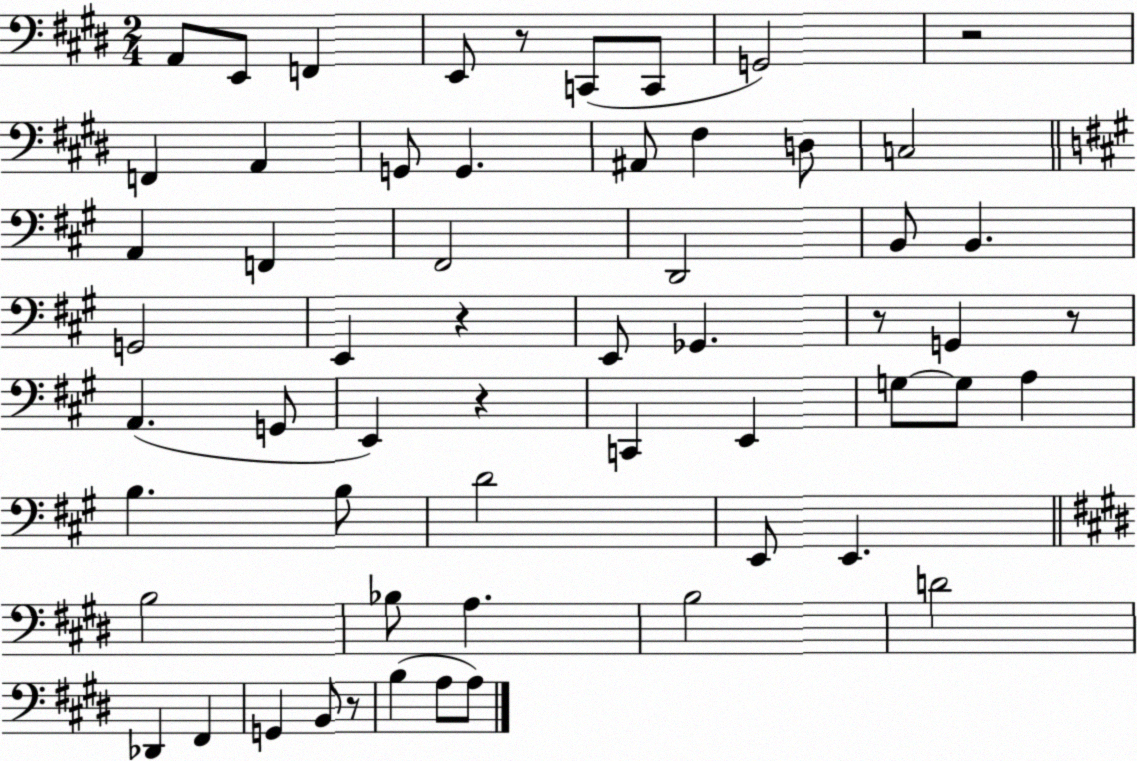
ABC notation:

X:1
T:
M:2/4
L:1/8
K:E clef=bass
A,, E,, =F,,2 | E,, z (=C,, =C,, | =G,,4) | z4 |
=F,,2 A,,2 | =G,, =G,,3 | ^A,, F,2 =D, | =C,4 ||
K:A clef=bass
A,,2 =F,,2 | F,,4 | D,,4 | B,, B,,3 |
=G,,4 | E,,2 z2 | E,, _G,,3 | z =G,,2 z |
(A,,3 =G,, | E,,2) z2 | =C,,2 E,,2 | =G,- =G, A,2 |
B,3 B, | D4 | E,, E,,3 ||
K:E clef=bass
B,4 | _B, A,3 | B,4 | =D4 |
_D,,2 F,,2 | =G,,2 B,, z | (B,2 A, A,) |]